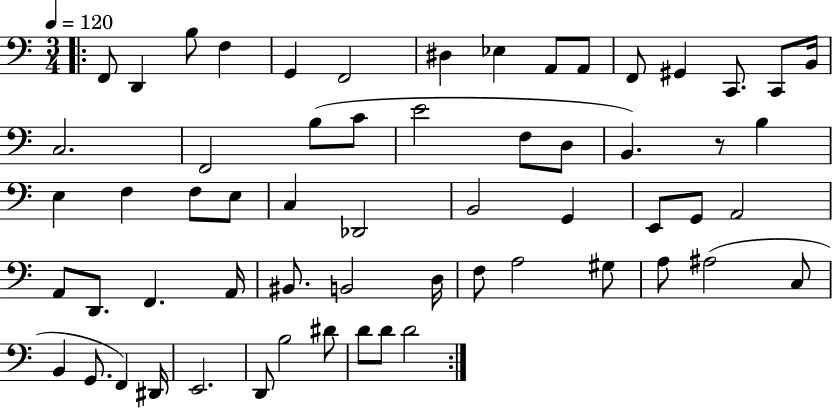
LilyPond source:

{
  \clef bass
  \numericTimeSignature
  \time 3/4
  \key c \major
  \tempo 4 = 120
  \repeat volta 2 { \bar ".|:" f,8 d,4 b8 f4 | g,4 f,2 | dis4 ees4 a,8 a,8 | f,8 gis,4 c,8. c,8 b,16 | \break c2. | f,2 b8( c'8 | e'2 f8 d8 | b,4.) r8 b4 | \break e4 f4 f8 e8 | c4 des,2 | b,2 g,4 | e,8 g,8 a,2 | \break a,8 d,8. f,4. a,16 | bis,8. b,2 d16 | f8 a2 gis8 | a8 ais2( c8 | \break b,4 g,8. f,4) dis,16 | e,2. | d,8 b2 dis'8 | d'8 d'8 d'2 | \break }
}